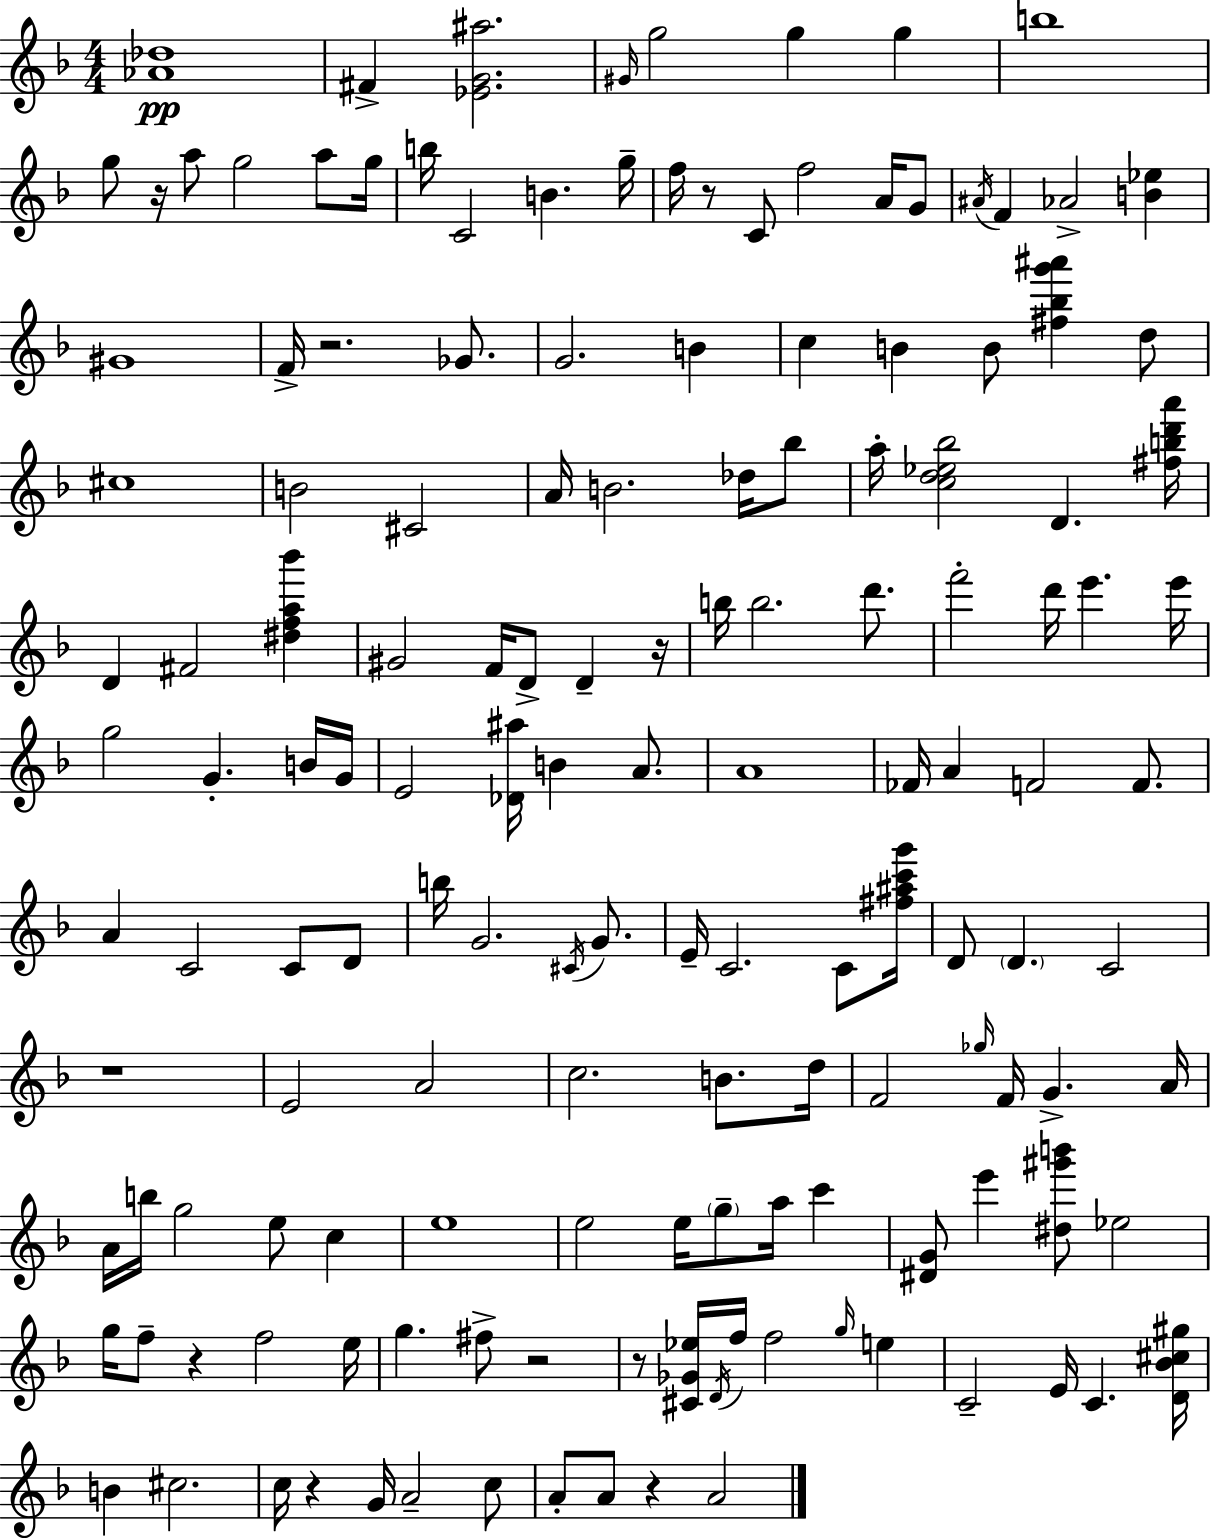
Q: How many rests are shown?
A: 10